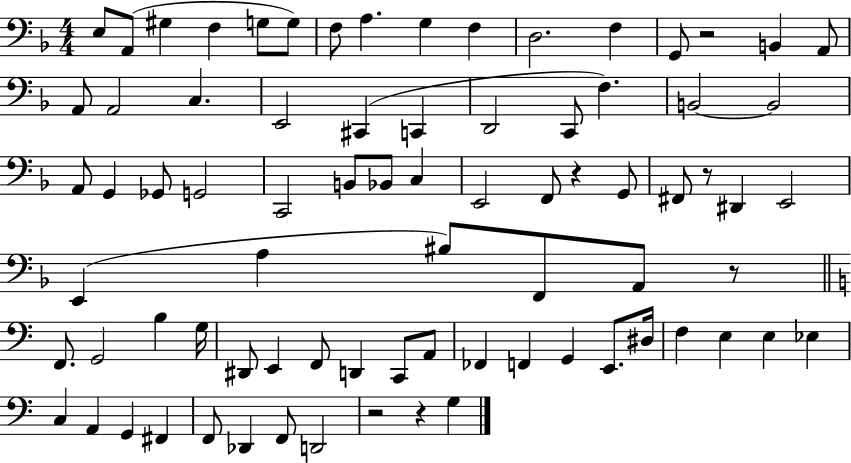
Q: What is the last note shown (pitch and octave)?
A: G3